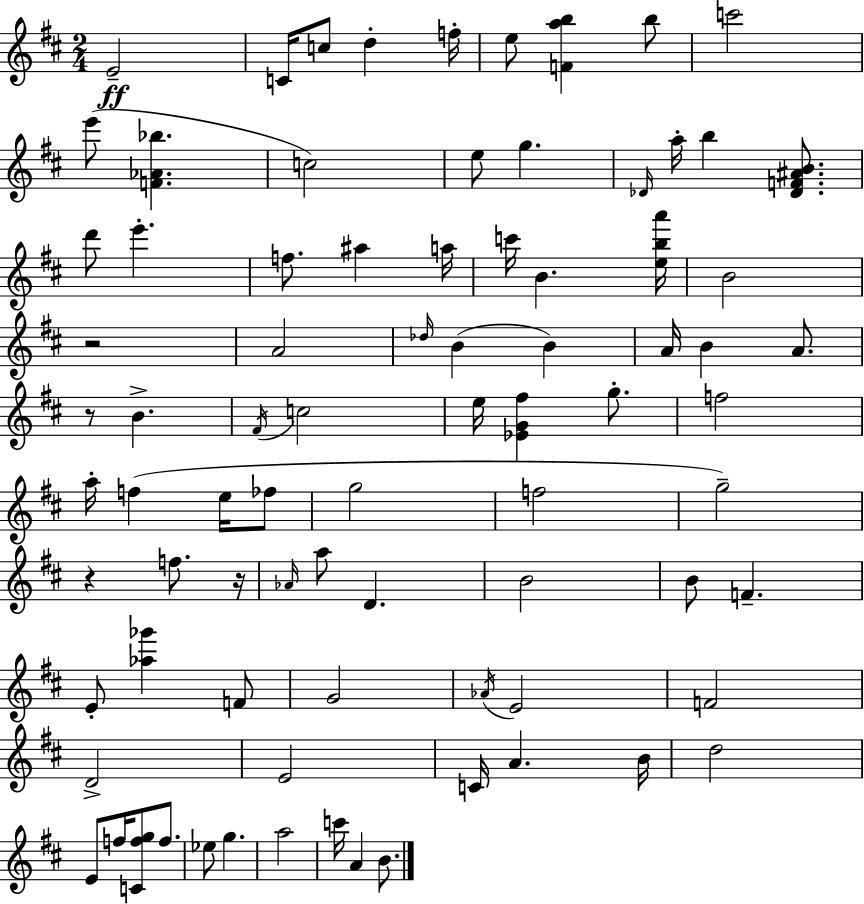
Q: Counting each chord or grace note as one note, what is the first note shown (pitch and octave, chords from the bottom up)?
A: E4